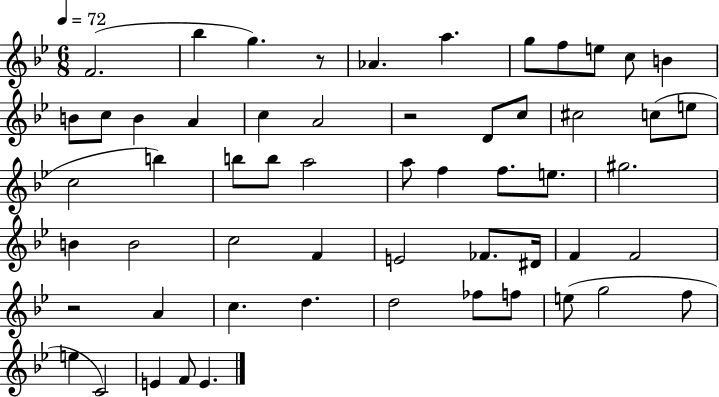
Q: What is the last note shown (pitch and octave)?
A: E4